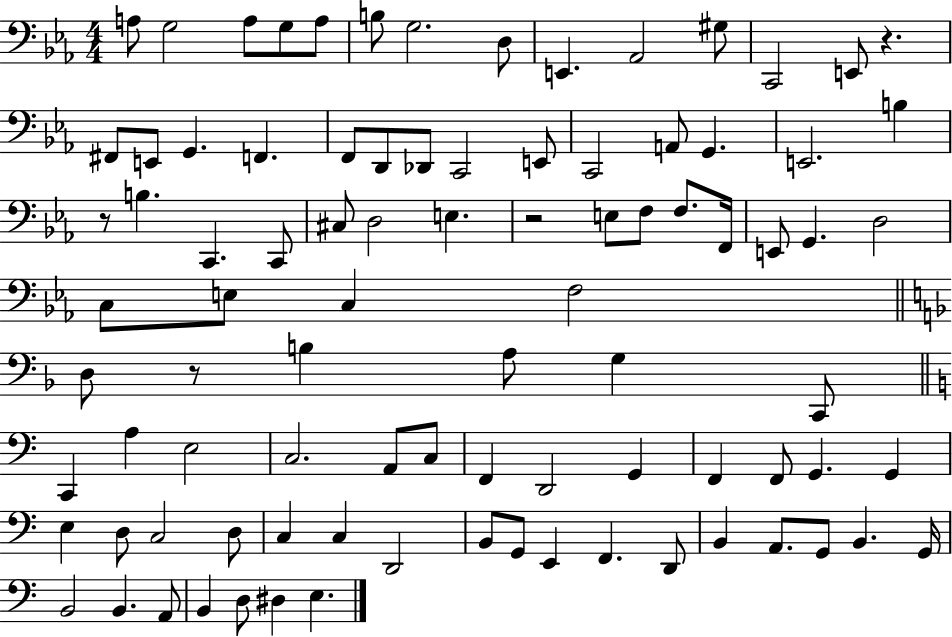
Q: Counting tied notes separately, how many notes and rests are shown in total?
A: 90